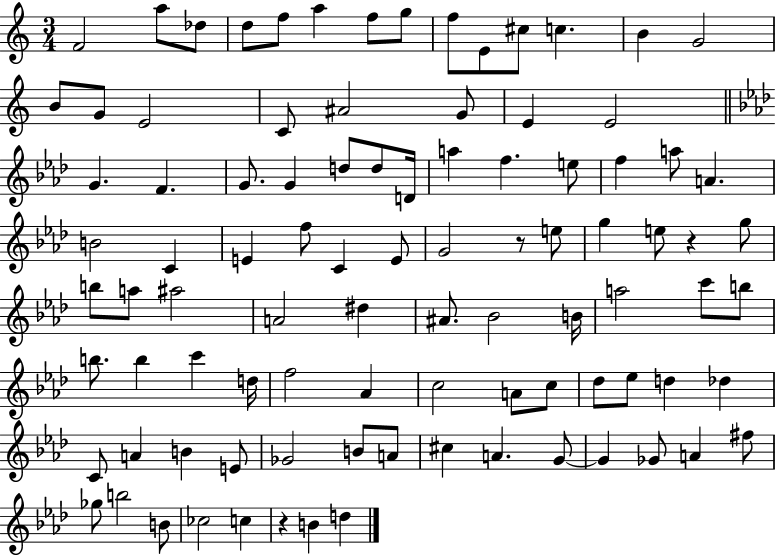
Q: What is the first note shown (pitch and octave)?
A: F4